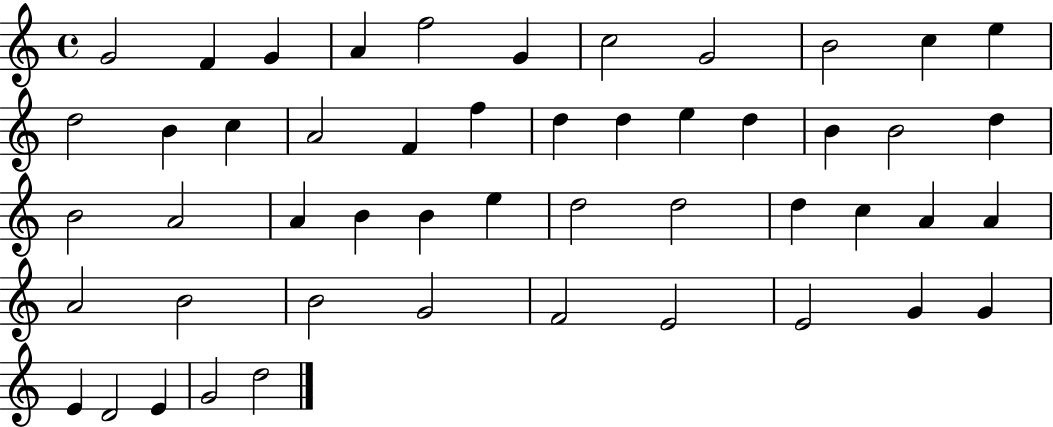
G4/h F4/q G4/q A4/q F5/h G4/q C5/h G4/h B4/h C5/q E5/q D5/h B4/q C5/q A4/h F4/q F5/q D5/q D5/q E5/q D5/q B4/q B4/h D5/q B4/h A4/h A4/q B4/q B4/q E5/q D5/h D5/h D5/q C5/q A4/q A4/q A4/h B4/h B4/h G4/h F4/h E4/h E4/h G4/q G4/q E4/q D4/h E4/q G4/h D5/h